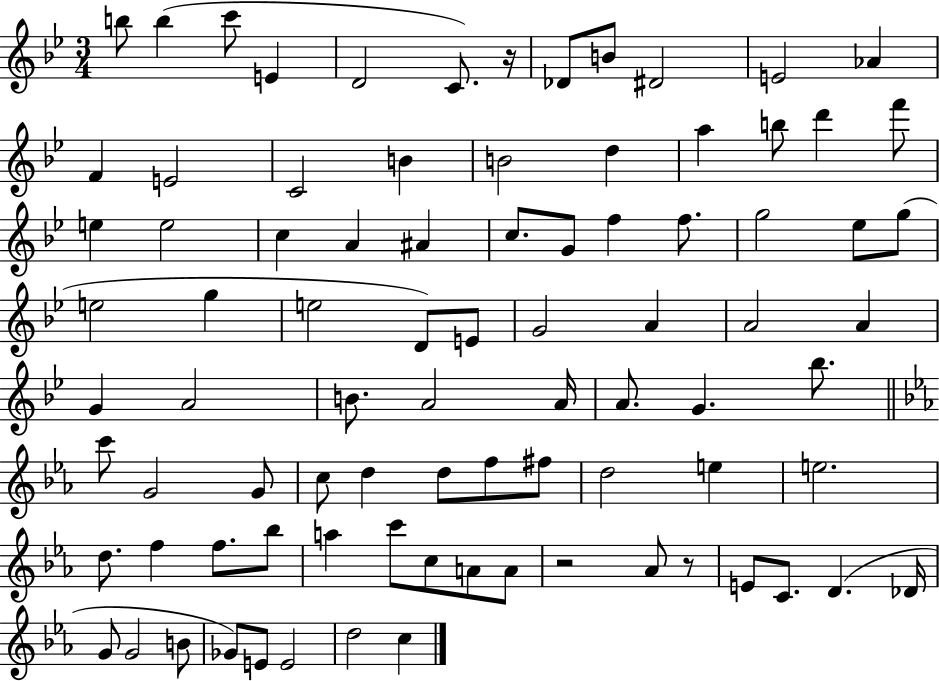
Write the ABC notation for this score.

X:1
T:
M:3/4
L:1/8
K:Bb
=b (=b2 c' =E2 | D4 C3/2) z/2 | _D =B ^D4 | =E4 _A2 |
F2 =E4 | C4 =B2 | =B4 d2 | a2 =b d'2 f' |
=e2 =e4 | c2 A2 ^A2 | c3/2 G f2 f3/2 | g4 e (g |
=e4 g2 | =e4 D) =E | G4 A2 | A4 A2 |
G2 A4 | =B3/2 A4 A/2 | A3/2 G3 b3/2 ||
K:Cm
c' G4 G | c d2 d f ^f | d4 =e2 | =e6 |
d3/2 f2 f3/2 b | =a2 c' c =A =A | z4 A z | =E C3/2 (D3 _D/2 |
G G4 =B | _G) =E =E4 | d4 c2 |]